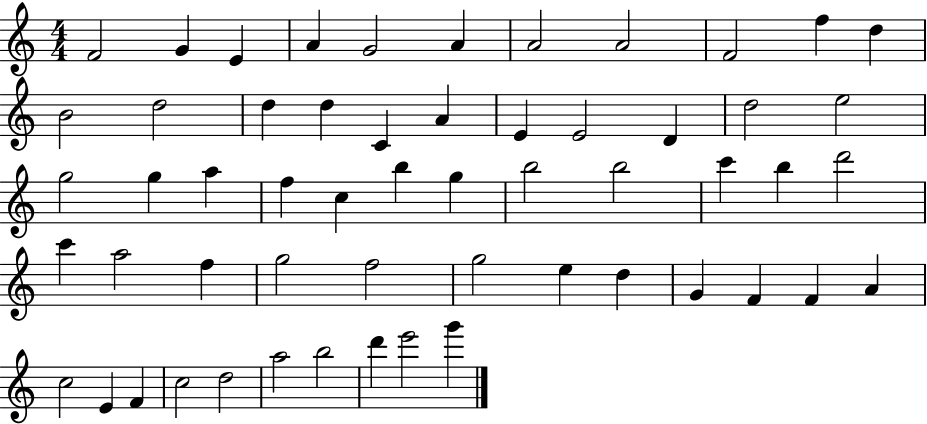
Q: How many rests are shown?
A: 0